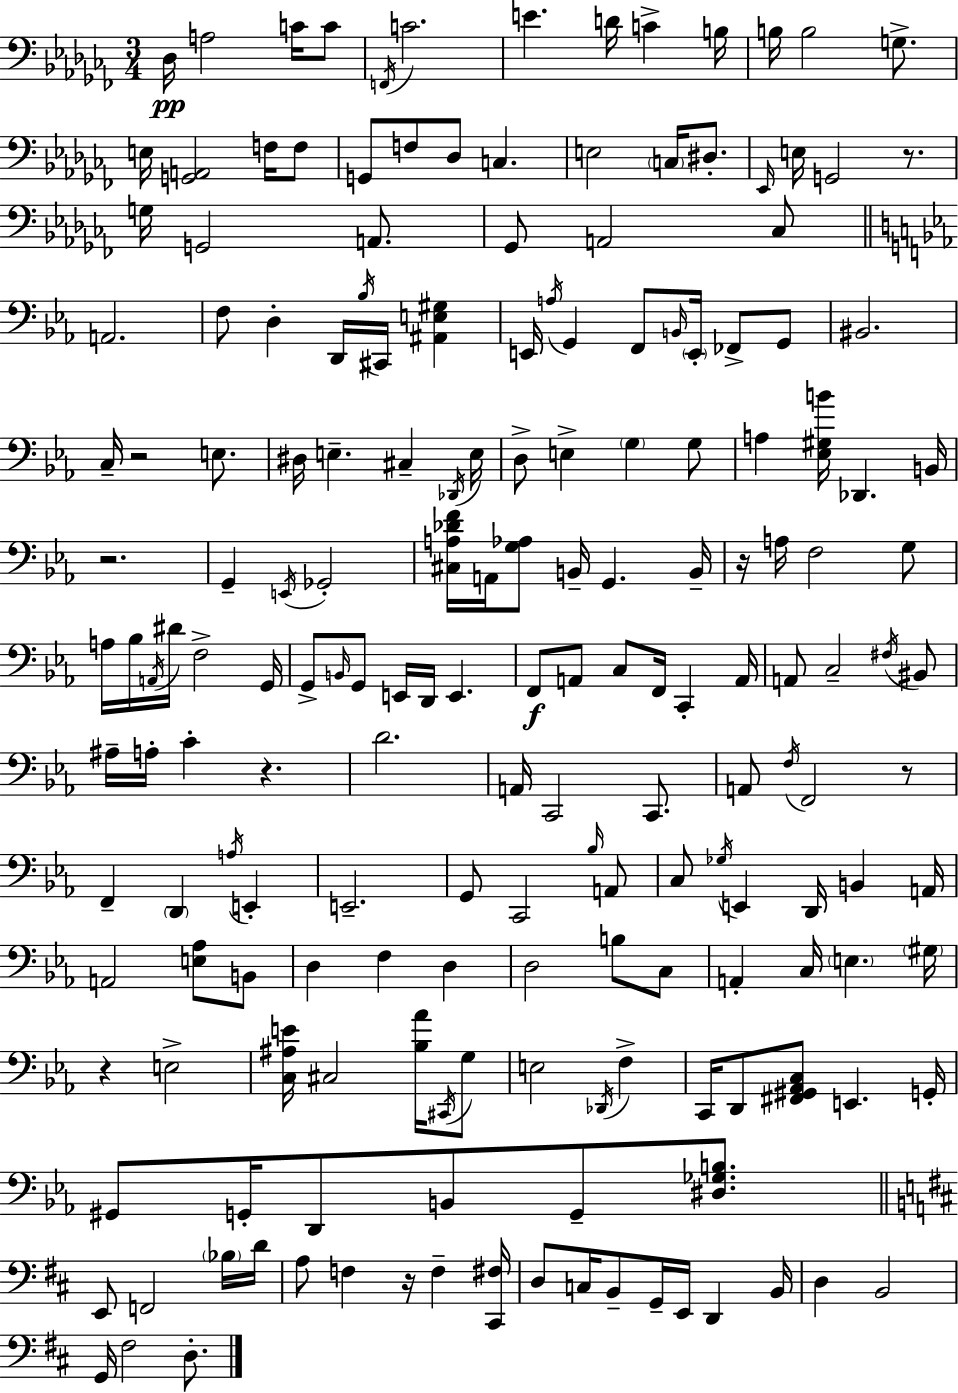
X:1
T:
M:3/4
L:1/8
K:Abm clef=bass
!pp!D,/2 =A,4 =C/2 =C | {/=F,,/2} =C6 | =E3 =D/2 !accent!=C2 =B,/2 | =B,/2 =B,4 !accent!=G,3/2 |
=E,/2 [=G,,=A,,]4 =F,/2 =F, | =G,, =F, D, =C,3 | =E,4 =C,/2 .^D,3/2 | {E,,/2} =E,/2 =G,,4 z3/2 |
=G,/2 =G,,4 =A,,3/2 | G,, =A,,4 C, ||
K:Eb clef=bass
=A,,6 | F, .D,2 D,,/2 {/B,/2} ^C,,/2 [^A,,=E,^G,]2 | =E,,/2 {/=A,/2} G,,2 F,, {=B,,/2} .=E,,/2 !accent!_F,, G,, | ^B,,6 |
!tenuto!C,/2 z4 =E,3/2 | ^D,/2 !tenuto!=E,3 !tenuto!^C,2 {/_D,,/2} =E,/2 | !accent!D, !accent!=E,2 G,2 G, | =A,2 [E,^G,=B]/2 _D,,3 =B,,/2 |
z6 | !tenuto!G,,2 {/=E,,/2} ._G,,4 | [^C,=A,_DF]/2 =A,,/2 [G,_A,] !tenuto!=B,,/2 G,,3 !tenuto!=B,,/2 | z/2 =A,/2 F,4 G, |
=A,/2 B,/2 {/=A,,/2} ^D/2 !accent!F,4 G,,/2 | !accent!G,, {=B,,/2} G,, =E,,/2 D,,/2 =E,,3 | !f!F,, =A,, C, F,,/2 .C,,2 =A,,/2 | =A,, !tenuto!C,4 {/^F,/2} ^B,, |
!tenuto!^A,/2 .=A,/2 .C2 z3 | D6 | =A,,/2 C,,4 C,,3/2 | =A,, {/F,/2} F,,4 z |
!tenuto!F,,2 D,,2 {/=A,/2} .=E,,2 | !tenuto!=E,,6 | G,, C,,4 {B,/2} =A,, | C, {/_G,/2} =E,,2 D,,/2 =B,,2 =A,,/2 |
=A,,4 [=E,_A,] =B,, | D,2 F,2 D,2 | D,4 =B, C, | .=A,,2 C,/2 =E,3 ^G,/2 |
z2 !accent!=E,4 | [C,^A,=E]/2 ^C,4 [B,_A]/2 {/^C,,/2} G, | =E,4 {/_D,,/2} !accent!F,2 | C,,/2 D,, [^F,,^G,,A,,C,] =E,,3 .=G,,/2 |
^G,, .=G,,/2 D,, =B,, !tenuto!=G,, [^D,_G,=B,]3/2 ||
K:D clef=bass
E,, =F,,4 _B,/2 D/2 | A, =F,2 z/2 !tenuto!=F,2 [C,,^F,]/2 | D, =C,/2 !tenuto!B,, !tenuto!G,,/2 E,,/2 D,,2 B,,/2 | D,2 B,,4 |
G,,/2 F,4 .D,3/2 |]